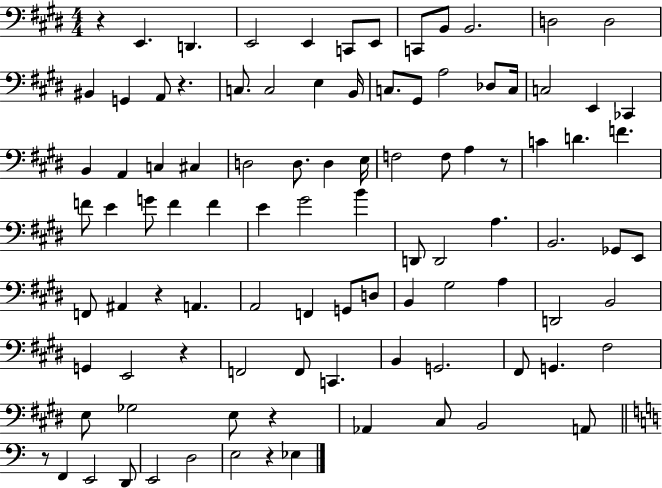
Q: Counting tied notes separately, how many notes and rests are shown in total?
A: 98